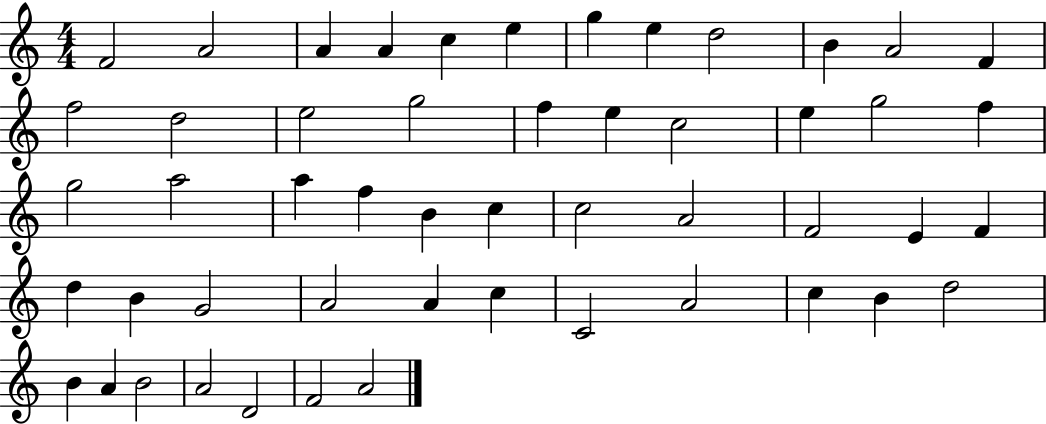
{
  \clef treble
  \numericTimeSignature
  \time 4/4
  \key c \major
  f'2 a'2 | a'4 a'4 c''4 e''4 | g''4 e''4 d''2 | b'4 a'2 f'4 | \break f''2 d''2 | e''2 g''2 | f''4 e''4 c''2 | e''4 g''2 f''4 | \break g''2 a''2 | a''4 f''4 b'4 c''4 | c''2 a'2 | f'2 e'4 f'4 | \break d''4 b'4 g'2 | a'2 a'4 c''4 | c'2 a'2 | c''4 b'4 d''2 | \break b'4 a'4 b'2 | a'2 d'2 | f'2 a'2 | \bar "|."
}